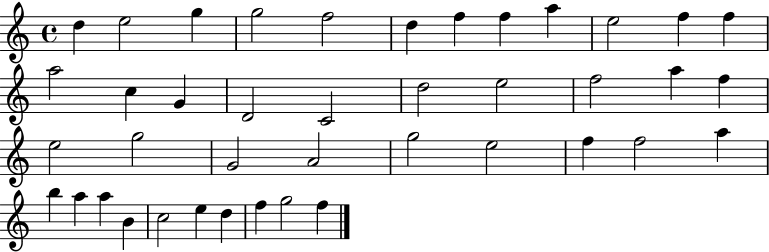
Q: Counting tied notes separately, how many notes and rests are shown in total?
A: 41